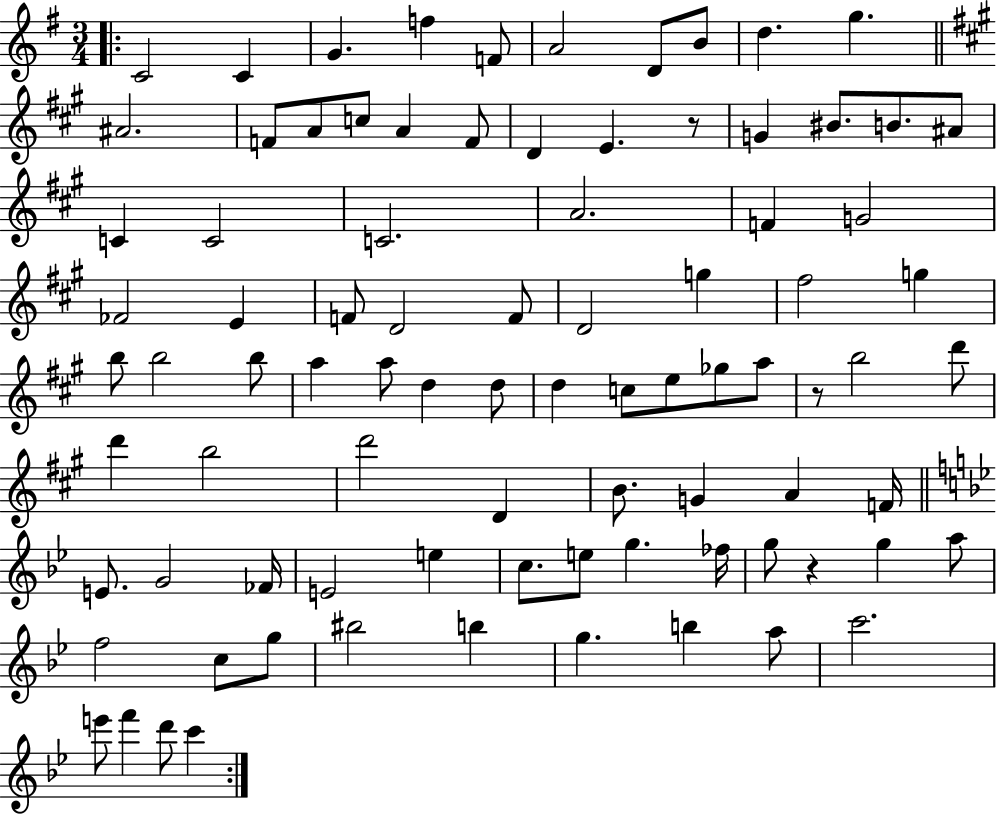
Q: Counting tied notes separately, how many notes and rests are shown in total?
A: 87